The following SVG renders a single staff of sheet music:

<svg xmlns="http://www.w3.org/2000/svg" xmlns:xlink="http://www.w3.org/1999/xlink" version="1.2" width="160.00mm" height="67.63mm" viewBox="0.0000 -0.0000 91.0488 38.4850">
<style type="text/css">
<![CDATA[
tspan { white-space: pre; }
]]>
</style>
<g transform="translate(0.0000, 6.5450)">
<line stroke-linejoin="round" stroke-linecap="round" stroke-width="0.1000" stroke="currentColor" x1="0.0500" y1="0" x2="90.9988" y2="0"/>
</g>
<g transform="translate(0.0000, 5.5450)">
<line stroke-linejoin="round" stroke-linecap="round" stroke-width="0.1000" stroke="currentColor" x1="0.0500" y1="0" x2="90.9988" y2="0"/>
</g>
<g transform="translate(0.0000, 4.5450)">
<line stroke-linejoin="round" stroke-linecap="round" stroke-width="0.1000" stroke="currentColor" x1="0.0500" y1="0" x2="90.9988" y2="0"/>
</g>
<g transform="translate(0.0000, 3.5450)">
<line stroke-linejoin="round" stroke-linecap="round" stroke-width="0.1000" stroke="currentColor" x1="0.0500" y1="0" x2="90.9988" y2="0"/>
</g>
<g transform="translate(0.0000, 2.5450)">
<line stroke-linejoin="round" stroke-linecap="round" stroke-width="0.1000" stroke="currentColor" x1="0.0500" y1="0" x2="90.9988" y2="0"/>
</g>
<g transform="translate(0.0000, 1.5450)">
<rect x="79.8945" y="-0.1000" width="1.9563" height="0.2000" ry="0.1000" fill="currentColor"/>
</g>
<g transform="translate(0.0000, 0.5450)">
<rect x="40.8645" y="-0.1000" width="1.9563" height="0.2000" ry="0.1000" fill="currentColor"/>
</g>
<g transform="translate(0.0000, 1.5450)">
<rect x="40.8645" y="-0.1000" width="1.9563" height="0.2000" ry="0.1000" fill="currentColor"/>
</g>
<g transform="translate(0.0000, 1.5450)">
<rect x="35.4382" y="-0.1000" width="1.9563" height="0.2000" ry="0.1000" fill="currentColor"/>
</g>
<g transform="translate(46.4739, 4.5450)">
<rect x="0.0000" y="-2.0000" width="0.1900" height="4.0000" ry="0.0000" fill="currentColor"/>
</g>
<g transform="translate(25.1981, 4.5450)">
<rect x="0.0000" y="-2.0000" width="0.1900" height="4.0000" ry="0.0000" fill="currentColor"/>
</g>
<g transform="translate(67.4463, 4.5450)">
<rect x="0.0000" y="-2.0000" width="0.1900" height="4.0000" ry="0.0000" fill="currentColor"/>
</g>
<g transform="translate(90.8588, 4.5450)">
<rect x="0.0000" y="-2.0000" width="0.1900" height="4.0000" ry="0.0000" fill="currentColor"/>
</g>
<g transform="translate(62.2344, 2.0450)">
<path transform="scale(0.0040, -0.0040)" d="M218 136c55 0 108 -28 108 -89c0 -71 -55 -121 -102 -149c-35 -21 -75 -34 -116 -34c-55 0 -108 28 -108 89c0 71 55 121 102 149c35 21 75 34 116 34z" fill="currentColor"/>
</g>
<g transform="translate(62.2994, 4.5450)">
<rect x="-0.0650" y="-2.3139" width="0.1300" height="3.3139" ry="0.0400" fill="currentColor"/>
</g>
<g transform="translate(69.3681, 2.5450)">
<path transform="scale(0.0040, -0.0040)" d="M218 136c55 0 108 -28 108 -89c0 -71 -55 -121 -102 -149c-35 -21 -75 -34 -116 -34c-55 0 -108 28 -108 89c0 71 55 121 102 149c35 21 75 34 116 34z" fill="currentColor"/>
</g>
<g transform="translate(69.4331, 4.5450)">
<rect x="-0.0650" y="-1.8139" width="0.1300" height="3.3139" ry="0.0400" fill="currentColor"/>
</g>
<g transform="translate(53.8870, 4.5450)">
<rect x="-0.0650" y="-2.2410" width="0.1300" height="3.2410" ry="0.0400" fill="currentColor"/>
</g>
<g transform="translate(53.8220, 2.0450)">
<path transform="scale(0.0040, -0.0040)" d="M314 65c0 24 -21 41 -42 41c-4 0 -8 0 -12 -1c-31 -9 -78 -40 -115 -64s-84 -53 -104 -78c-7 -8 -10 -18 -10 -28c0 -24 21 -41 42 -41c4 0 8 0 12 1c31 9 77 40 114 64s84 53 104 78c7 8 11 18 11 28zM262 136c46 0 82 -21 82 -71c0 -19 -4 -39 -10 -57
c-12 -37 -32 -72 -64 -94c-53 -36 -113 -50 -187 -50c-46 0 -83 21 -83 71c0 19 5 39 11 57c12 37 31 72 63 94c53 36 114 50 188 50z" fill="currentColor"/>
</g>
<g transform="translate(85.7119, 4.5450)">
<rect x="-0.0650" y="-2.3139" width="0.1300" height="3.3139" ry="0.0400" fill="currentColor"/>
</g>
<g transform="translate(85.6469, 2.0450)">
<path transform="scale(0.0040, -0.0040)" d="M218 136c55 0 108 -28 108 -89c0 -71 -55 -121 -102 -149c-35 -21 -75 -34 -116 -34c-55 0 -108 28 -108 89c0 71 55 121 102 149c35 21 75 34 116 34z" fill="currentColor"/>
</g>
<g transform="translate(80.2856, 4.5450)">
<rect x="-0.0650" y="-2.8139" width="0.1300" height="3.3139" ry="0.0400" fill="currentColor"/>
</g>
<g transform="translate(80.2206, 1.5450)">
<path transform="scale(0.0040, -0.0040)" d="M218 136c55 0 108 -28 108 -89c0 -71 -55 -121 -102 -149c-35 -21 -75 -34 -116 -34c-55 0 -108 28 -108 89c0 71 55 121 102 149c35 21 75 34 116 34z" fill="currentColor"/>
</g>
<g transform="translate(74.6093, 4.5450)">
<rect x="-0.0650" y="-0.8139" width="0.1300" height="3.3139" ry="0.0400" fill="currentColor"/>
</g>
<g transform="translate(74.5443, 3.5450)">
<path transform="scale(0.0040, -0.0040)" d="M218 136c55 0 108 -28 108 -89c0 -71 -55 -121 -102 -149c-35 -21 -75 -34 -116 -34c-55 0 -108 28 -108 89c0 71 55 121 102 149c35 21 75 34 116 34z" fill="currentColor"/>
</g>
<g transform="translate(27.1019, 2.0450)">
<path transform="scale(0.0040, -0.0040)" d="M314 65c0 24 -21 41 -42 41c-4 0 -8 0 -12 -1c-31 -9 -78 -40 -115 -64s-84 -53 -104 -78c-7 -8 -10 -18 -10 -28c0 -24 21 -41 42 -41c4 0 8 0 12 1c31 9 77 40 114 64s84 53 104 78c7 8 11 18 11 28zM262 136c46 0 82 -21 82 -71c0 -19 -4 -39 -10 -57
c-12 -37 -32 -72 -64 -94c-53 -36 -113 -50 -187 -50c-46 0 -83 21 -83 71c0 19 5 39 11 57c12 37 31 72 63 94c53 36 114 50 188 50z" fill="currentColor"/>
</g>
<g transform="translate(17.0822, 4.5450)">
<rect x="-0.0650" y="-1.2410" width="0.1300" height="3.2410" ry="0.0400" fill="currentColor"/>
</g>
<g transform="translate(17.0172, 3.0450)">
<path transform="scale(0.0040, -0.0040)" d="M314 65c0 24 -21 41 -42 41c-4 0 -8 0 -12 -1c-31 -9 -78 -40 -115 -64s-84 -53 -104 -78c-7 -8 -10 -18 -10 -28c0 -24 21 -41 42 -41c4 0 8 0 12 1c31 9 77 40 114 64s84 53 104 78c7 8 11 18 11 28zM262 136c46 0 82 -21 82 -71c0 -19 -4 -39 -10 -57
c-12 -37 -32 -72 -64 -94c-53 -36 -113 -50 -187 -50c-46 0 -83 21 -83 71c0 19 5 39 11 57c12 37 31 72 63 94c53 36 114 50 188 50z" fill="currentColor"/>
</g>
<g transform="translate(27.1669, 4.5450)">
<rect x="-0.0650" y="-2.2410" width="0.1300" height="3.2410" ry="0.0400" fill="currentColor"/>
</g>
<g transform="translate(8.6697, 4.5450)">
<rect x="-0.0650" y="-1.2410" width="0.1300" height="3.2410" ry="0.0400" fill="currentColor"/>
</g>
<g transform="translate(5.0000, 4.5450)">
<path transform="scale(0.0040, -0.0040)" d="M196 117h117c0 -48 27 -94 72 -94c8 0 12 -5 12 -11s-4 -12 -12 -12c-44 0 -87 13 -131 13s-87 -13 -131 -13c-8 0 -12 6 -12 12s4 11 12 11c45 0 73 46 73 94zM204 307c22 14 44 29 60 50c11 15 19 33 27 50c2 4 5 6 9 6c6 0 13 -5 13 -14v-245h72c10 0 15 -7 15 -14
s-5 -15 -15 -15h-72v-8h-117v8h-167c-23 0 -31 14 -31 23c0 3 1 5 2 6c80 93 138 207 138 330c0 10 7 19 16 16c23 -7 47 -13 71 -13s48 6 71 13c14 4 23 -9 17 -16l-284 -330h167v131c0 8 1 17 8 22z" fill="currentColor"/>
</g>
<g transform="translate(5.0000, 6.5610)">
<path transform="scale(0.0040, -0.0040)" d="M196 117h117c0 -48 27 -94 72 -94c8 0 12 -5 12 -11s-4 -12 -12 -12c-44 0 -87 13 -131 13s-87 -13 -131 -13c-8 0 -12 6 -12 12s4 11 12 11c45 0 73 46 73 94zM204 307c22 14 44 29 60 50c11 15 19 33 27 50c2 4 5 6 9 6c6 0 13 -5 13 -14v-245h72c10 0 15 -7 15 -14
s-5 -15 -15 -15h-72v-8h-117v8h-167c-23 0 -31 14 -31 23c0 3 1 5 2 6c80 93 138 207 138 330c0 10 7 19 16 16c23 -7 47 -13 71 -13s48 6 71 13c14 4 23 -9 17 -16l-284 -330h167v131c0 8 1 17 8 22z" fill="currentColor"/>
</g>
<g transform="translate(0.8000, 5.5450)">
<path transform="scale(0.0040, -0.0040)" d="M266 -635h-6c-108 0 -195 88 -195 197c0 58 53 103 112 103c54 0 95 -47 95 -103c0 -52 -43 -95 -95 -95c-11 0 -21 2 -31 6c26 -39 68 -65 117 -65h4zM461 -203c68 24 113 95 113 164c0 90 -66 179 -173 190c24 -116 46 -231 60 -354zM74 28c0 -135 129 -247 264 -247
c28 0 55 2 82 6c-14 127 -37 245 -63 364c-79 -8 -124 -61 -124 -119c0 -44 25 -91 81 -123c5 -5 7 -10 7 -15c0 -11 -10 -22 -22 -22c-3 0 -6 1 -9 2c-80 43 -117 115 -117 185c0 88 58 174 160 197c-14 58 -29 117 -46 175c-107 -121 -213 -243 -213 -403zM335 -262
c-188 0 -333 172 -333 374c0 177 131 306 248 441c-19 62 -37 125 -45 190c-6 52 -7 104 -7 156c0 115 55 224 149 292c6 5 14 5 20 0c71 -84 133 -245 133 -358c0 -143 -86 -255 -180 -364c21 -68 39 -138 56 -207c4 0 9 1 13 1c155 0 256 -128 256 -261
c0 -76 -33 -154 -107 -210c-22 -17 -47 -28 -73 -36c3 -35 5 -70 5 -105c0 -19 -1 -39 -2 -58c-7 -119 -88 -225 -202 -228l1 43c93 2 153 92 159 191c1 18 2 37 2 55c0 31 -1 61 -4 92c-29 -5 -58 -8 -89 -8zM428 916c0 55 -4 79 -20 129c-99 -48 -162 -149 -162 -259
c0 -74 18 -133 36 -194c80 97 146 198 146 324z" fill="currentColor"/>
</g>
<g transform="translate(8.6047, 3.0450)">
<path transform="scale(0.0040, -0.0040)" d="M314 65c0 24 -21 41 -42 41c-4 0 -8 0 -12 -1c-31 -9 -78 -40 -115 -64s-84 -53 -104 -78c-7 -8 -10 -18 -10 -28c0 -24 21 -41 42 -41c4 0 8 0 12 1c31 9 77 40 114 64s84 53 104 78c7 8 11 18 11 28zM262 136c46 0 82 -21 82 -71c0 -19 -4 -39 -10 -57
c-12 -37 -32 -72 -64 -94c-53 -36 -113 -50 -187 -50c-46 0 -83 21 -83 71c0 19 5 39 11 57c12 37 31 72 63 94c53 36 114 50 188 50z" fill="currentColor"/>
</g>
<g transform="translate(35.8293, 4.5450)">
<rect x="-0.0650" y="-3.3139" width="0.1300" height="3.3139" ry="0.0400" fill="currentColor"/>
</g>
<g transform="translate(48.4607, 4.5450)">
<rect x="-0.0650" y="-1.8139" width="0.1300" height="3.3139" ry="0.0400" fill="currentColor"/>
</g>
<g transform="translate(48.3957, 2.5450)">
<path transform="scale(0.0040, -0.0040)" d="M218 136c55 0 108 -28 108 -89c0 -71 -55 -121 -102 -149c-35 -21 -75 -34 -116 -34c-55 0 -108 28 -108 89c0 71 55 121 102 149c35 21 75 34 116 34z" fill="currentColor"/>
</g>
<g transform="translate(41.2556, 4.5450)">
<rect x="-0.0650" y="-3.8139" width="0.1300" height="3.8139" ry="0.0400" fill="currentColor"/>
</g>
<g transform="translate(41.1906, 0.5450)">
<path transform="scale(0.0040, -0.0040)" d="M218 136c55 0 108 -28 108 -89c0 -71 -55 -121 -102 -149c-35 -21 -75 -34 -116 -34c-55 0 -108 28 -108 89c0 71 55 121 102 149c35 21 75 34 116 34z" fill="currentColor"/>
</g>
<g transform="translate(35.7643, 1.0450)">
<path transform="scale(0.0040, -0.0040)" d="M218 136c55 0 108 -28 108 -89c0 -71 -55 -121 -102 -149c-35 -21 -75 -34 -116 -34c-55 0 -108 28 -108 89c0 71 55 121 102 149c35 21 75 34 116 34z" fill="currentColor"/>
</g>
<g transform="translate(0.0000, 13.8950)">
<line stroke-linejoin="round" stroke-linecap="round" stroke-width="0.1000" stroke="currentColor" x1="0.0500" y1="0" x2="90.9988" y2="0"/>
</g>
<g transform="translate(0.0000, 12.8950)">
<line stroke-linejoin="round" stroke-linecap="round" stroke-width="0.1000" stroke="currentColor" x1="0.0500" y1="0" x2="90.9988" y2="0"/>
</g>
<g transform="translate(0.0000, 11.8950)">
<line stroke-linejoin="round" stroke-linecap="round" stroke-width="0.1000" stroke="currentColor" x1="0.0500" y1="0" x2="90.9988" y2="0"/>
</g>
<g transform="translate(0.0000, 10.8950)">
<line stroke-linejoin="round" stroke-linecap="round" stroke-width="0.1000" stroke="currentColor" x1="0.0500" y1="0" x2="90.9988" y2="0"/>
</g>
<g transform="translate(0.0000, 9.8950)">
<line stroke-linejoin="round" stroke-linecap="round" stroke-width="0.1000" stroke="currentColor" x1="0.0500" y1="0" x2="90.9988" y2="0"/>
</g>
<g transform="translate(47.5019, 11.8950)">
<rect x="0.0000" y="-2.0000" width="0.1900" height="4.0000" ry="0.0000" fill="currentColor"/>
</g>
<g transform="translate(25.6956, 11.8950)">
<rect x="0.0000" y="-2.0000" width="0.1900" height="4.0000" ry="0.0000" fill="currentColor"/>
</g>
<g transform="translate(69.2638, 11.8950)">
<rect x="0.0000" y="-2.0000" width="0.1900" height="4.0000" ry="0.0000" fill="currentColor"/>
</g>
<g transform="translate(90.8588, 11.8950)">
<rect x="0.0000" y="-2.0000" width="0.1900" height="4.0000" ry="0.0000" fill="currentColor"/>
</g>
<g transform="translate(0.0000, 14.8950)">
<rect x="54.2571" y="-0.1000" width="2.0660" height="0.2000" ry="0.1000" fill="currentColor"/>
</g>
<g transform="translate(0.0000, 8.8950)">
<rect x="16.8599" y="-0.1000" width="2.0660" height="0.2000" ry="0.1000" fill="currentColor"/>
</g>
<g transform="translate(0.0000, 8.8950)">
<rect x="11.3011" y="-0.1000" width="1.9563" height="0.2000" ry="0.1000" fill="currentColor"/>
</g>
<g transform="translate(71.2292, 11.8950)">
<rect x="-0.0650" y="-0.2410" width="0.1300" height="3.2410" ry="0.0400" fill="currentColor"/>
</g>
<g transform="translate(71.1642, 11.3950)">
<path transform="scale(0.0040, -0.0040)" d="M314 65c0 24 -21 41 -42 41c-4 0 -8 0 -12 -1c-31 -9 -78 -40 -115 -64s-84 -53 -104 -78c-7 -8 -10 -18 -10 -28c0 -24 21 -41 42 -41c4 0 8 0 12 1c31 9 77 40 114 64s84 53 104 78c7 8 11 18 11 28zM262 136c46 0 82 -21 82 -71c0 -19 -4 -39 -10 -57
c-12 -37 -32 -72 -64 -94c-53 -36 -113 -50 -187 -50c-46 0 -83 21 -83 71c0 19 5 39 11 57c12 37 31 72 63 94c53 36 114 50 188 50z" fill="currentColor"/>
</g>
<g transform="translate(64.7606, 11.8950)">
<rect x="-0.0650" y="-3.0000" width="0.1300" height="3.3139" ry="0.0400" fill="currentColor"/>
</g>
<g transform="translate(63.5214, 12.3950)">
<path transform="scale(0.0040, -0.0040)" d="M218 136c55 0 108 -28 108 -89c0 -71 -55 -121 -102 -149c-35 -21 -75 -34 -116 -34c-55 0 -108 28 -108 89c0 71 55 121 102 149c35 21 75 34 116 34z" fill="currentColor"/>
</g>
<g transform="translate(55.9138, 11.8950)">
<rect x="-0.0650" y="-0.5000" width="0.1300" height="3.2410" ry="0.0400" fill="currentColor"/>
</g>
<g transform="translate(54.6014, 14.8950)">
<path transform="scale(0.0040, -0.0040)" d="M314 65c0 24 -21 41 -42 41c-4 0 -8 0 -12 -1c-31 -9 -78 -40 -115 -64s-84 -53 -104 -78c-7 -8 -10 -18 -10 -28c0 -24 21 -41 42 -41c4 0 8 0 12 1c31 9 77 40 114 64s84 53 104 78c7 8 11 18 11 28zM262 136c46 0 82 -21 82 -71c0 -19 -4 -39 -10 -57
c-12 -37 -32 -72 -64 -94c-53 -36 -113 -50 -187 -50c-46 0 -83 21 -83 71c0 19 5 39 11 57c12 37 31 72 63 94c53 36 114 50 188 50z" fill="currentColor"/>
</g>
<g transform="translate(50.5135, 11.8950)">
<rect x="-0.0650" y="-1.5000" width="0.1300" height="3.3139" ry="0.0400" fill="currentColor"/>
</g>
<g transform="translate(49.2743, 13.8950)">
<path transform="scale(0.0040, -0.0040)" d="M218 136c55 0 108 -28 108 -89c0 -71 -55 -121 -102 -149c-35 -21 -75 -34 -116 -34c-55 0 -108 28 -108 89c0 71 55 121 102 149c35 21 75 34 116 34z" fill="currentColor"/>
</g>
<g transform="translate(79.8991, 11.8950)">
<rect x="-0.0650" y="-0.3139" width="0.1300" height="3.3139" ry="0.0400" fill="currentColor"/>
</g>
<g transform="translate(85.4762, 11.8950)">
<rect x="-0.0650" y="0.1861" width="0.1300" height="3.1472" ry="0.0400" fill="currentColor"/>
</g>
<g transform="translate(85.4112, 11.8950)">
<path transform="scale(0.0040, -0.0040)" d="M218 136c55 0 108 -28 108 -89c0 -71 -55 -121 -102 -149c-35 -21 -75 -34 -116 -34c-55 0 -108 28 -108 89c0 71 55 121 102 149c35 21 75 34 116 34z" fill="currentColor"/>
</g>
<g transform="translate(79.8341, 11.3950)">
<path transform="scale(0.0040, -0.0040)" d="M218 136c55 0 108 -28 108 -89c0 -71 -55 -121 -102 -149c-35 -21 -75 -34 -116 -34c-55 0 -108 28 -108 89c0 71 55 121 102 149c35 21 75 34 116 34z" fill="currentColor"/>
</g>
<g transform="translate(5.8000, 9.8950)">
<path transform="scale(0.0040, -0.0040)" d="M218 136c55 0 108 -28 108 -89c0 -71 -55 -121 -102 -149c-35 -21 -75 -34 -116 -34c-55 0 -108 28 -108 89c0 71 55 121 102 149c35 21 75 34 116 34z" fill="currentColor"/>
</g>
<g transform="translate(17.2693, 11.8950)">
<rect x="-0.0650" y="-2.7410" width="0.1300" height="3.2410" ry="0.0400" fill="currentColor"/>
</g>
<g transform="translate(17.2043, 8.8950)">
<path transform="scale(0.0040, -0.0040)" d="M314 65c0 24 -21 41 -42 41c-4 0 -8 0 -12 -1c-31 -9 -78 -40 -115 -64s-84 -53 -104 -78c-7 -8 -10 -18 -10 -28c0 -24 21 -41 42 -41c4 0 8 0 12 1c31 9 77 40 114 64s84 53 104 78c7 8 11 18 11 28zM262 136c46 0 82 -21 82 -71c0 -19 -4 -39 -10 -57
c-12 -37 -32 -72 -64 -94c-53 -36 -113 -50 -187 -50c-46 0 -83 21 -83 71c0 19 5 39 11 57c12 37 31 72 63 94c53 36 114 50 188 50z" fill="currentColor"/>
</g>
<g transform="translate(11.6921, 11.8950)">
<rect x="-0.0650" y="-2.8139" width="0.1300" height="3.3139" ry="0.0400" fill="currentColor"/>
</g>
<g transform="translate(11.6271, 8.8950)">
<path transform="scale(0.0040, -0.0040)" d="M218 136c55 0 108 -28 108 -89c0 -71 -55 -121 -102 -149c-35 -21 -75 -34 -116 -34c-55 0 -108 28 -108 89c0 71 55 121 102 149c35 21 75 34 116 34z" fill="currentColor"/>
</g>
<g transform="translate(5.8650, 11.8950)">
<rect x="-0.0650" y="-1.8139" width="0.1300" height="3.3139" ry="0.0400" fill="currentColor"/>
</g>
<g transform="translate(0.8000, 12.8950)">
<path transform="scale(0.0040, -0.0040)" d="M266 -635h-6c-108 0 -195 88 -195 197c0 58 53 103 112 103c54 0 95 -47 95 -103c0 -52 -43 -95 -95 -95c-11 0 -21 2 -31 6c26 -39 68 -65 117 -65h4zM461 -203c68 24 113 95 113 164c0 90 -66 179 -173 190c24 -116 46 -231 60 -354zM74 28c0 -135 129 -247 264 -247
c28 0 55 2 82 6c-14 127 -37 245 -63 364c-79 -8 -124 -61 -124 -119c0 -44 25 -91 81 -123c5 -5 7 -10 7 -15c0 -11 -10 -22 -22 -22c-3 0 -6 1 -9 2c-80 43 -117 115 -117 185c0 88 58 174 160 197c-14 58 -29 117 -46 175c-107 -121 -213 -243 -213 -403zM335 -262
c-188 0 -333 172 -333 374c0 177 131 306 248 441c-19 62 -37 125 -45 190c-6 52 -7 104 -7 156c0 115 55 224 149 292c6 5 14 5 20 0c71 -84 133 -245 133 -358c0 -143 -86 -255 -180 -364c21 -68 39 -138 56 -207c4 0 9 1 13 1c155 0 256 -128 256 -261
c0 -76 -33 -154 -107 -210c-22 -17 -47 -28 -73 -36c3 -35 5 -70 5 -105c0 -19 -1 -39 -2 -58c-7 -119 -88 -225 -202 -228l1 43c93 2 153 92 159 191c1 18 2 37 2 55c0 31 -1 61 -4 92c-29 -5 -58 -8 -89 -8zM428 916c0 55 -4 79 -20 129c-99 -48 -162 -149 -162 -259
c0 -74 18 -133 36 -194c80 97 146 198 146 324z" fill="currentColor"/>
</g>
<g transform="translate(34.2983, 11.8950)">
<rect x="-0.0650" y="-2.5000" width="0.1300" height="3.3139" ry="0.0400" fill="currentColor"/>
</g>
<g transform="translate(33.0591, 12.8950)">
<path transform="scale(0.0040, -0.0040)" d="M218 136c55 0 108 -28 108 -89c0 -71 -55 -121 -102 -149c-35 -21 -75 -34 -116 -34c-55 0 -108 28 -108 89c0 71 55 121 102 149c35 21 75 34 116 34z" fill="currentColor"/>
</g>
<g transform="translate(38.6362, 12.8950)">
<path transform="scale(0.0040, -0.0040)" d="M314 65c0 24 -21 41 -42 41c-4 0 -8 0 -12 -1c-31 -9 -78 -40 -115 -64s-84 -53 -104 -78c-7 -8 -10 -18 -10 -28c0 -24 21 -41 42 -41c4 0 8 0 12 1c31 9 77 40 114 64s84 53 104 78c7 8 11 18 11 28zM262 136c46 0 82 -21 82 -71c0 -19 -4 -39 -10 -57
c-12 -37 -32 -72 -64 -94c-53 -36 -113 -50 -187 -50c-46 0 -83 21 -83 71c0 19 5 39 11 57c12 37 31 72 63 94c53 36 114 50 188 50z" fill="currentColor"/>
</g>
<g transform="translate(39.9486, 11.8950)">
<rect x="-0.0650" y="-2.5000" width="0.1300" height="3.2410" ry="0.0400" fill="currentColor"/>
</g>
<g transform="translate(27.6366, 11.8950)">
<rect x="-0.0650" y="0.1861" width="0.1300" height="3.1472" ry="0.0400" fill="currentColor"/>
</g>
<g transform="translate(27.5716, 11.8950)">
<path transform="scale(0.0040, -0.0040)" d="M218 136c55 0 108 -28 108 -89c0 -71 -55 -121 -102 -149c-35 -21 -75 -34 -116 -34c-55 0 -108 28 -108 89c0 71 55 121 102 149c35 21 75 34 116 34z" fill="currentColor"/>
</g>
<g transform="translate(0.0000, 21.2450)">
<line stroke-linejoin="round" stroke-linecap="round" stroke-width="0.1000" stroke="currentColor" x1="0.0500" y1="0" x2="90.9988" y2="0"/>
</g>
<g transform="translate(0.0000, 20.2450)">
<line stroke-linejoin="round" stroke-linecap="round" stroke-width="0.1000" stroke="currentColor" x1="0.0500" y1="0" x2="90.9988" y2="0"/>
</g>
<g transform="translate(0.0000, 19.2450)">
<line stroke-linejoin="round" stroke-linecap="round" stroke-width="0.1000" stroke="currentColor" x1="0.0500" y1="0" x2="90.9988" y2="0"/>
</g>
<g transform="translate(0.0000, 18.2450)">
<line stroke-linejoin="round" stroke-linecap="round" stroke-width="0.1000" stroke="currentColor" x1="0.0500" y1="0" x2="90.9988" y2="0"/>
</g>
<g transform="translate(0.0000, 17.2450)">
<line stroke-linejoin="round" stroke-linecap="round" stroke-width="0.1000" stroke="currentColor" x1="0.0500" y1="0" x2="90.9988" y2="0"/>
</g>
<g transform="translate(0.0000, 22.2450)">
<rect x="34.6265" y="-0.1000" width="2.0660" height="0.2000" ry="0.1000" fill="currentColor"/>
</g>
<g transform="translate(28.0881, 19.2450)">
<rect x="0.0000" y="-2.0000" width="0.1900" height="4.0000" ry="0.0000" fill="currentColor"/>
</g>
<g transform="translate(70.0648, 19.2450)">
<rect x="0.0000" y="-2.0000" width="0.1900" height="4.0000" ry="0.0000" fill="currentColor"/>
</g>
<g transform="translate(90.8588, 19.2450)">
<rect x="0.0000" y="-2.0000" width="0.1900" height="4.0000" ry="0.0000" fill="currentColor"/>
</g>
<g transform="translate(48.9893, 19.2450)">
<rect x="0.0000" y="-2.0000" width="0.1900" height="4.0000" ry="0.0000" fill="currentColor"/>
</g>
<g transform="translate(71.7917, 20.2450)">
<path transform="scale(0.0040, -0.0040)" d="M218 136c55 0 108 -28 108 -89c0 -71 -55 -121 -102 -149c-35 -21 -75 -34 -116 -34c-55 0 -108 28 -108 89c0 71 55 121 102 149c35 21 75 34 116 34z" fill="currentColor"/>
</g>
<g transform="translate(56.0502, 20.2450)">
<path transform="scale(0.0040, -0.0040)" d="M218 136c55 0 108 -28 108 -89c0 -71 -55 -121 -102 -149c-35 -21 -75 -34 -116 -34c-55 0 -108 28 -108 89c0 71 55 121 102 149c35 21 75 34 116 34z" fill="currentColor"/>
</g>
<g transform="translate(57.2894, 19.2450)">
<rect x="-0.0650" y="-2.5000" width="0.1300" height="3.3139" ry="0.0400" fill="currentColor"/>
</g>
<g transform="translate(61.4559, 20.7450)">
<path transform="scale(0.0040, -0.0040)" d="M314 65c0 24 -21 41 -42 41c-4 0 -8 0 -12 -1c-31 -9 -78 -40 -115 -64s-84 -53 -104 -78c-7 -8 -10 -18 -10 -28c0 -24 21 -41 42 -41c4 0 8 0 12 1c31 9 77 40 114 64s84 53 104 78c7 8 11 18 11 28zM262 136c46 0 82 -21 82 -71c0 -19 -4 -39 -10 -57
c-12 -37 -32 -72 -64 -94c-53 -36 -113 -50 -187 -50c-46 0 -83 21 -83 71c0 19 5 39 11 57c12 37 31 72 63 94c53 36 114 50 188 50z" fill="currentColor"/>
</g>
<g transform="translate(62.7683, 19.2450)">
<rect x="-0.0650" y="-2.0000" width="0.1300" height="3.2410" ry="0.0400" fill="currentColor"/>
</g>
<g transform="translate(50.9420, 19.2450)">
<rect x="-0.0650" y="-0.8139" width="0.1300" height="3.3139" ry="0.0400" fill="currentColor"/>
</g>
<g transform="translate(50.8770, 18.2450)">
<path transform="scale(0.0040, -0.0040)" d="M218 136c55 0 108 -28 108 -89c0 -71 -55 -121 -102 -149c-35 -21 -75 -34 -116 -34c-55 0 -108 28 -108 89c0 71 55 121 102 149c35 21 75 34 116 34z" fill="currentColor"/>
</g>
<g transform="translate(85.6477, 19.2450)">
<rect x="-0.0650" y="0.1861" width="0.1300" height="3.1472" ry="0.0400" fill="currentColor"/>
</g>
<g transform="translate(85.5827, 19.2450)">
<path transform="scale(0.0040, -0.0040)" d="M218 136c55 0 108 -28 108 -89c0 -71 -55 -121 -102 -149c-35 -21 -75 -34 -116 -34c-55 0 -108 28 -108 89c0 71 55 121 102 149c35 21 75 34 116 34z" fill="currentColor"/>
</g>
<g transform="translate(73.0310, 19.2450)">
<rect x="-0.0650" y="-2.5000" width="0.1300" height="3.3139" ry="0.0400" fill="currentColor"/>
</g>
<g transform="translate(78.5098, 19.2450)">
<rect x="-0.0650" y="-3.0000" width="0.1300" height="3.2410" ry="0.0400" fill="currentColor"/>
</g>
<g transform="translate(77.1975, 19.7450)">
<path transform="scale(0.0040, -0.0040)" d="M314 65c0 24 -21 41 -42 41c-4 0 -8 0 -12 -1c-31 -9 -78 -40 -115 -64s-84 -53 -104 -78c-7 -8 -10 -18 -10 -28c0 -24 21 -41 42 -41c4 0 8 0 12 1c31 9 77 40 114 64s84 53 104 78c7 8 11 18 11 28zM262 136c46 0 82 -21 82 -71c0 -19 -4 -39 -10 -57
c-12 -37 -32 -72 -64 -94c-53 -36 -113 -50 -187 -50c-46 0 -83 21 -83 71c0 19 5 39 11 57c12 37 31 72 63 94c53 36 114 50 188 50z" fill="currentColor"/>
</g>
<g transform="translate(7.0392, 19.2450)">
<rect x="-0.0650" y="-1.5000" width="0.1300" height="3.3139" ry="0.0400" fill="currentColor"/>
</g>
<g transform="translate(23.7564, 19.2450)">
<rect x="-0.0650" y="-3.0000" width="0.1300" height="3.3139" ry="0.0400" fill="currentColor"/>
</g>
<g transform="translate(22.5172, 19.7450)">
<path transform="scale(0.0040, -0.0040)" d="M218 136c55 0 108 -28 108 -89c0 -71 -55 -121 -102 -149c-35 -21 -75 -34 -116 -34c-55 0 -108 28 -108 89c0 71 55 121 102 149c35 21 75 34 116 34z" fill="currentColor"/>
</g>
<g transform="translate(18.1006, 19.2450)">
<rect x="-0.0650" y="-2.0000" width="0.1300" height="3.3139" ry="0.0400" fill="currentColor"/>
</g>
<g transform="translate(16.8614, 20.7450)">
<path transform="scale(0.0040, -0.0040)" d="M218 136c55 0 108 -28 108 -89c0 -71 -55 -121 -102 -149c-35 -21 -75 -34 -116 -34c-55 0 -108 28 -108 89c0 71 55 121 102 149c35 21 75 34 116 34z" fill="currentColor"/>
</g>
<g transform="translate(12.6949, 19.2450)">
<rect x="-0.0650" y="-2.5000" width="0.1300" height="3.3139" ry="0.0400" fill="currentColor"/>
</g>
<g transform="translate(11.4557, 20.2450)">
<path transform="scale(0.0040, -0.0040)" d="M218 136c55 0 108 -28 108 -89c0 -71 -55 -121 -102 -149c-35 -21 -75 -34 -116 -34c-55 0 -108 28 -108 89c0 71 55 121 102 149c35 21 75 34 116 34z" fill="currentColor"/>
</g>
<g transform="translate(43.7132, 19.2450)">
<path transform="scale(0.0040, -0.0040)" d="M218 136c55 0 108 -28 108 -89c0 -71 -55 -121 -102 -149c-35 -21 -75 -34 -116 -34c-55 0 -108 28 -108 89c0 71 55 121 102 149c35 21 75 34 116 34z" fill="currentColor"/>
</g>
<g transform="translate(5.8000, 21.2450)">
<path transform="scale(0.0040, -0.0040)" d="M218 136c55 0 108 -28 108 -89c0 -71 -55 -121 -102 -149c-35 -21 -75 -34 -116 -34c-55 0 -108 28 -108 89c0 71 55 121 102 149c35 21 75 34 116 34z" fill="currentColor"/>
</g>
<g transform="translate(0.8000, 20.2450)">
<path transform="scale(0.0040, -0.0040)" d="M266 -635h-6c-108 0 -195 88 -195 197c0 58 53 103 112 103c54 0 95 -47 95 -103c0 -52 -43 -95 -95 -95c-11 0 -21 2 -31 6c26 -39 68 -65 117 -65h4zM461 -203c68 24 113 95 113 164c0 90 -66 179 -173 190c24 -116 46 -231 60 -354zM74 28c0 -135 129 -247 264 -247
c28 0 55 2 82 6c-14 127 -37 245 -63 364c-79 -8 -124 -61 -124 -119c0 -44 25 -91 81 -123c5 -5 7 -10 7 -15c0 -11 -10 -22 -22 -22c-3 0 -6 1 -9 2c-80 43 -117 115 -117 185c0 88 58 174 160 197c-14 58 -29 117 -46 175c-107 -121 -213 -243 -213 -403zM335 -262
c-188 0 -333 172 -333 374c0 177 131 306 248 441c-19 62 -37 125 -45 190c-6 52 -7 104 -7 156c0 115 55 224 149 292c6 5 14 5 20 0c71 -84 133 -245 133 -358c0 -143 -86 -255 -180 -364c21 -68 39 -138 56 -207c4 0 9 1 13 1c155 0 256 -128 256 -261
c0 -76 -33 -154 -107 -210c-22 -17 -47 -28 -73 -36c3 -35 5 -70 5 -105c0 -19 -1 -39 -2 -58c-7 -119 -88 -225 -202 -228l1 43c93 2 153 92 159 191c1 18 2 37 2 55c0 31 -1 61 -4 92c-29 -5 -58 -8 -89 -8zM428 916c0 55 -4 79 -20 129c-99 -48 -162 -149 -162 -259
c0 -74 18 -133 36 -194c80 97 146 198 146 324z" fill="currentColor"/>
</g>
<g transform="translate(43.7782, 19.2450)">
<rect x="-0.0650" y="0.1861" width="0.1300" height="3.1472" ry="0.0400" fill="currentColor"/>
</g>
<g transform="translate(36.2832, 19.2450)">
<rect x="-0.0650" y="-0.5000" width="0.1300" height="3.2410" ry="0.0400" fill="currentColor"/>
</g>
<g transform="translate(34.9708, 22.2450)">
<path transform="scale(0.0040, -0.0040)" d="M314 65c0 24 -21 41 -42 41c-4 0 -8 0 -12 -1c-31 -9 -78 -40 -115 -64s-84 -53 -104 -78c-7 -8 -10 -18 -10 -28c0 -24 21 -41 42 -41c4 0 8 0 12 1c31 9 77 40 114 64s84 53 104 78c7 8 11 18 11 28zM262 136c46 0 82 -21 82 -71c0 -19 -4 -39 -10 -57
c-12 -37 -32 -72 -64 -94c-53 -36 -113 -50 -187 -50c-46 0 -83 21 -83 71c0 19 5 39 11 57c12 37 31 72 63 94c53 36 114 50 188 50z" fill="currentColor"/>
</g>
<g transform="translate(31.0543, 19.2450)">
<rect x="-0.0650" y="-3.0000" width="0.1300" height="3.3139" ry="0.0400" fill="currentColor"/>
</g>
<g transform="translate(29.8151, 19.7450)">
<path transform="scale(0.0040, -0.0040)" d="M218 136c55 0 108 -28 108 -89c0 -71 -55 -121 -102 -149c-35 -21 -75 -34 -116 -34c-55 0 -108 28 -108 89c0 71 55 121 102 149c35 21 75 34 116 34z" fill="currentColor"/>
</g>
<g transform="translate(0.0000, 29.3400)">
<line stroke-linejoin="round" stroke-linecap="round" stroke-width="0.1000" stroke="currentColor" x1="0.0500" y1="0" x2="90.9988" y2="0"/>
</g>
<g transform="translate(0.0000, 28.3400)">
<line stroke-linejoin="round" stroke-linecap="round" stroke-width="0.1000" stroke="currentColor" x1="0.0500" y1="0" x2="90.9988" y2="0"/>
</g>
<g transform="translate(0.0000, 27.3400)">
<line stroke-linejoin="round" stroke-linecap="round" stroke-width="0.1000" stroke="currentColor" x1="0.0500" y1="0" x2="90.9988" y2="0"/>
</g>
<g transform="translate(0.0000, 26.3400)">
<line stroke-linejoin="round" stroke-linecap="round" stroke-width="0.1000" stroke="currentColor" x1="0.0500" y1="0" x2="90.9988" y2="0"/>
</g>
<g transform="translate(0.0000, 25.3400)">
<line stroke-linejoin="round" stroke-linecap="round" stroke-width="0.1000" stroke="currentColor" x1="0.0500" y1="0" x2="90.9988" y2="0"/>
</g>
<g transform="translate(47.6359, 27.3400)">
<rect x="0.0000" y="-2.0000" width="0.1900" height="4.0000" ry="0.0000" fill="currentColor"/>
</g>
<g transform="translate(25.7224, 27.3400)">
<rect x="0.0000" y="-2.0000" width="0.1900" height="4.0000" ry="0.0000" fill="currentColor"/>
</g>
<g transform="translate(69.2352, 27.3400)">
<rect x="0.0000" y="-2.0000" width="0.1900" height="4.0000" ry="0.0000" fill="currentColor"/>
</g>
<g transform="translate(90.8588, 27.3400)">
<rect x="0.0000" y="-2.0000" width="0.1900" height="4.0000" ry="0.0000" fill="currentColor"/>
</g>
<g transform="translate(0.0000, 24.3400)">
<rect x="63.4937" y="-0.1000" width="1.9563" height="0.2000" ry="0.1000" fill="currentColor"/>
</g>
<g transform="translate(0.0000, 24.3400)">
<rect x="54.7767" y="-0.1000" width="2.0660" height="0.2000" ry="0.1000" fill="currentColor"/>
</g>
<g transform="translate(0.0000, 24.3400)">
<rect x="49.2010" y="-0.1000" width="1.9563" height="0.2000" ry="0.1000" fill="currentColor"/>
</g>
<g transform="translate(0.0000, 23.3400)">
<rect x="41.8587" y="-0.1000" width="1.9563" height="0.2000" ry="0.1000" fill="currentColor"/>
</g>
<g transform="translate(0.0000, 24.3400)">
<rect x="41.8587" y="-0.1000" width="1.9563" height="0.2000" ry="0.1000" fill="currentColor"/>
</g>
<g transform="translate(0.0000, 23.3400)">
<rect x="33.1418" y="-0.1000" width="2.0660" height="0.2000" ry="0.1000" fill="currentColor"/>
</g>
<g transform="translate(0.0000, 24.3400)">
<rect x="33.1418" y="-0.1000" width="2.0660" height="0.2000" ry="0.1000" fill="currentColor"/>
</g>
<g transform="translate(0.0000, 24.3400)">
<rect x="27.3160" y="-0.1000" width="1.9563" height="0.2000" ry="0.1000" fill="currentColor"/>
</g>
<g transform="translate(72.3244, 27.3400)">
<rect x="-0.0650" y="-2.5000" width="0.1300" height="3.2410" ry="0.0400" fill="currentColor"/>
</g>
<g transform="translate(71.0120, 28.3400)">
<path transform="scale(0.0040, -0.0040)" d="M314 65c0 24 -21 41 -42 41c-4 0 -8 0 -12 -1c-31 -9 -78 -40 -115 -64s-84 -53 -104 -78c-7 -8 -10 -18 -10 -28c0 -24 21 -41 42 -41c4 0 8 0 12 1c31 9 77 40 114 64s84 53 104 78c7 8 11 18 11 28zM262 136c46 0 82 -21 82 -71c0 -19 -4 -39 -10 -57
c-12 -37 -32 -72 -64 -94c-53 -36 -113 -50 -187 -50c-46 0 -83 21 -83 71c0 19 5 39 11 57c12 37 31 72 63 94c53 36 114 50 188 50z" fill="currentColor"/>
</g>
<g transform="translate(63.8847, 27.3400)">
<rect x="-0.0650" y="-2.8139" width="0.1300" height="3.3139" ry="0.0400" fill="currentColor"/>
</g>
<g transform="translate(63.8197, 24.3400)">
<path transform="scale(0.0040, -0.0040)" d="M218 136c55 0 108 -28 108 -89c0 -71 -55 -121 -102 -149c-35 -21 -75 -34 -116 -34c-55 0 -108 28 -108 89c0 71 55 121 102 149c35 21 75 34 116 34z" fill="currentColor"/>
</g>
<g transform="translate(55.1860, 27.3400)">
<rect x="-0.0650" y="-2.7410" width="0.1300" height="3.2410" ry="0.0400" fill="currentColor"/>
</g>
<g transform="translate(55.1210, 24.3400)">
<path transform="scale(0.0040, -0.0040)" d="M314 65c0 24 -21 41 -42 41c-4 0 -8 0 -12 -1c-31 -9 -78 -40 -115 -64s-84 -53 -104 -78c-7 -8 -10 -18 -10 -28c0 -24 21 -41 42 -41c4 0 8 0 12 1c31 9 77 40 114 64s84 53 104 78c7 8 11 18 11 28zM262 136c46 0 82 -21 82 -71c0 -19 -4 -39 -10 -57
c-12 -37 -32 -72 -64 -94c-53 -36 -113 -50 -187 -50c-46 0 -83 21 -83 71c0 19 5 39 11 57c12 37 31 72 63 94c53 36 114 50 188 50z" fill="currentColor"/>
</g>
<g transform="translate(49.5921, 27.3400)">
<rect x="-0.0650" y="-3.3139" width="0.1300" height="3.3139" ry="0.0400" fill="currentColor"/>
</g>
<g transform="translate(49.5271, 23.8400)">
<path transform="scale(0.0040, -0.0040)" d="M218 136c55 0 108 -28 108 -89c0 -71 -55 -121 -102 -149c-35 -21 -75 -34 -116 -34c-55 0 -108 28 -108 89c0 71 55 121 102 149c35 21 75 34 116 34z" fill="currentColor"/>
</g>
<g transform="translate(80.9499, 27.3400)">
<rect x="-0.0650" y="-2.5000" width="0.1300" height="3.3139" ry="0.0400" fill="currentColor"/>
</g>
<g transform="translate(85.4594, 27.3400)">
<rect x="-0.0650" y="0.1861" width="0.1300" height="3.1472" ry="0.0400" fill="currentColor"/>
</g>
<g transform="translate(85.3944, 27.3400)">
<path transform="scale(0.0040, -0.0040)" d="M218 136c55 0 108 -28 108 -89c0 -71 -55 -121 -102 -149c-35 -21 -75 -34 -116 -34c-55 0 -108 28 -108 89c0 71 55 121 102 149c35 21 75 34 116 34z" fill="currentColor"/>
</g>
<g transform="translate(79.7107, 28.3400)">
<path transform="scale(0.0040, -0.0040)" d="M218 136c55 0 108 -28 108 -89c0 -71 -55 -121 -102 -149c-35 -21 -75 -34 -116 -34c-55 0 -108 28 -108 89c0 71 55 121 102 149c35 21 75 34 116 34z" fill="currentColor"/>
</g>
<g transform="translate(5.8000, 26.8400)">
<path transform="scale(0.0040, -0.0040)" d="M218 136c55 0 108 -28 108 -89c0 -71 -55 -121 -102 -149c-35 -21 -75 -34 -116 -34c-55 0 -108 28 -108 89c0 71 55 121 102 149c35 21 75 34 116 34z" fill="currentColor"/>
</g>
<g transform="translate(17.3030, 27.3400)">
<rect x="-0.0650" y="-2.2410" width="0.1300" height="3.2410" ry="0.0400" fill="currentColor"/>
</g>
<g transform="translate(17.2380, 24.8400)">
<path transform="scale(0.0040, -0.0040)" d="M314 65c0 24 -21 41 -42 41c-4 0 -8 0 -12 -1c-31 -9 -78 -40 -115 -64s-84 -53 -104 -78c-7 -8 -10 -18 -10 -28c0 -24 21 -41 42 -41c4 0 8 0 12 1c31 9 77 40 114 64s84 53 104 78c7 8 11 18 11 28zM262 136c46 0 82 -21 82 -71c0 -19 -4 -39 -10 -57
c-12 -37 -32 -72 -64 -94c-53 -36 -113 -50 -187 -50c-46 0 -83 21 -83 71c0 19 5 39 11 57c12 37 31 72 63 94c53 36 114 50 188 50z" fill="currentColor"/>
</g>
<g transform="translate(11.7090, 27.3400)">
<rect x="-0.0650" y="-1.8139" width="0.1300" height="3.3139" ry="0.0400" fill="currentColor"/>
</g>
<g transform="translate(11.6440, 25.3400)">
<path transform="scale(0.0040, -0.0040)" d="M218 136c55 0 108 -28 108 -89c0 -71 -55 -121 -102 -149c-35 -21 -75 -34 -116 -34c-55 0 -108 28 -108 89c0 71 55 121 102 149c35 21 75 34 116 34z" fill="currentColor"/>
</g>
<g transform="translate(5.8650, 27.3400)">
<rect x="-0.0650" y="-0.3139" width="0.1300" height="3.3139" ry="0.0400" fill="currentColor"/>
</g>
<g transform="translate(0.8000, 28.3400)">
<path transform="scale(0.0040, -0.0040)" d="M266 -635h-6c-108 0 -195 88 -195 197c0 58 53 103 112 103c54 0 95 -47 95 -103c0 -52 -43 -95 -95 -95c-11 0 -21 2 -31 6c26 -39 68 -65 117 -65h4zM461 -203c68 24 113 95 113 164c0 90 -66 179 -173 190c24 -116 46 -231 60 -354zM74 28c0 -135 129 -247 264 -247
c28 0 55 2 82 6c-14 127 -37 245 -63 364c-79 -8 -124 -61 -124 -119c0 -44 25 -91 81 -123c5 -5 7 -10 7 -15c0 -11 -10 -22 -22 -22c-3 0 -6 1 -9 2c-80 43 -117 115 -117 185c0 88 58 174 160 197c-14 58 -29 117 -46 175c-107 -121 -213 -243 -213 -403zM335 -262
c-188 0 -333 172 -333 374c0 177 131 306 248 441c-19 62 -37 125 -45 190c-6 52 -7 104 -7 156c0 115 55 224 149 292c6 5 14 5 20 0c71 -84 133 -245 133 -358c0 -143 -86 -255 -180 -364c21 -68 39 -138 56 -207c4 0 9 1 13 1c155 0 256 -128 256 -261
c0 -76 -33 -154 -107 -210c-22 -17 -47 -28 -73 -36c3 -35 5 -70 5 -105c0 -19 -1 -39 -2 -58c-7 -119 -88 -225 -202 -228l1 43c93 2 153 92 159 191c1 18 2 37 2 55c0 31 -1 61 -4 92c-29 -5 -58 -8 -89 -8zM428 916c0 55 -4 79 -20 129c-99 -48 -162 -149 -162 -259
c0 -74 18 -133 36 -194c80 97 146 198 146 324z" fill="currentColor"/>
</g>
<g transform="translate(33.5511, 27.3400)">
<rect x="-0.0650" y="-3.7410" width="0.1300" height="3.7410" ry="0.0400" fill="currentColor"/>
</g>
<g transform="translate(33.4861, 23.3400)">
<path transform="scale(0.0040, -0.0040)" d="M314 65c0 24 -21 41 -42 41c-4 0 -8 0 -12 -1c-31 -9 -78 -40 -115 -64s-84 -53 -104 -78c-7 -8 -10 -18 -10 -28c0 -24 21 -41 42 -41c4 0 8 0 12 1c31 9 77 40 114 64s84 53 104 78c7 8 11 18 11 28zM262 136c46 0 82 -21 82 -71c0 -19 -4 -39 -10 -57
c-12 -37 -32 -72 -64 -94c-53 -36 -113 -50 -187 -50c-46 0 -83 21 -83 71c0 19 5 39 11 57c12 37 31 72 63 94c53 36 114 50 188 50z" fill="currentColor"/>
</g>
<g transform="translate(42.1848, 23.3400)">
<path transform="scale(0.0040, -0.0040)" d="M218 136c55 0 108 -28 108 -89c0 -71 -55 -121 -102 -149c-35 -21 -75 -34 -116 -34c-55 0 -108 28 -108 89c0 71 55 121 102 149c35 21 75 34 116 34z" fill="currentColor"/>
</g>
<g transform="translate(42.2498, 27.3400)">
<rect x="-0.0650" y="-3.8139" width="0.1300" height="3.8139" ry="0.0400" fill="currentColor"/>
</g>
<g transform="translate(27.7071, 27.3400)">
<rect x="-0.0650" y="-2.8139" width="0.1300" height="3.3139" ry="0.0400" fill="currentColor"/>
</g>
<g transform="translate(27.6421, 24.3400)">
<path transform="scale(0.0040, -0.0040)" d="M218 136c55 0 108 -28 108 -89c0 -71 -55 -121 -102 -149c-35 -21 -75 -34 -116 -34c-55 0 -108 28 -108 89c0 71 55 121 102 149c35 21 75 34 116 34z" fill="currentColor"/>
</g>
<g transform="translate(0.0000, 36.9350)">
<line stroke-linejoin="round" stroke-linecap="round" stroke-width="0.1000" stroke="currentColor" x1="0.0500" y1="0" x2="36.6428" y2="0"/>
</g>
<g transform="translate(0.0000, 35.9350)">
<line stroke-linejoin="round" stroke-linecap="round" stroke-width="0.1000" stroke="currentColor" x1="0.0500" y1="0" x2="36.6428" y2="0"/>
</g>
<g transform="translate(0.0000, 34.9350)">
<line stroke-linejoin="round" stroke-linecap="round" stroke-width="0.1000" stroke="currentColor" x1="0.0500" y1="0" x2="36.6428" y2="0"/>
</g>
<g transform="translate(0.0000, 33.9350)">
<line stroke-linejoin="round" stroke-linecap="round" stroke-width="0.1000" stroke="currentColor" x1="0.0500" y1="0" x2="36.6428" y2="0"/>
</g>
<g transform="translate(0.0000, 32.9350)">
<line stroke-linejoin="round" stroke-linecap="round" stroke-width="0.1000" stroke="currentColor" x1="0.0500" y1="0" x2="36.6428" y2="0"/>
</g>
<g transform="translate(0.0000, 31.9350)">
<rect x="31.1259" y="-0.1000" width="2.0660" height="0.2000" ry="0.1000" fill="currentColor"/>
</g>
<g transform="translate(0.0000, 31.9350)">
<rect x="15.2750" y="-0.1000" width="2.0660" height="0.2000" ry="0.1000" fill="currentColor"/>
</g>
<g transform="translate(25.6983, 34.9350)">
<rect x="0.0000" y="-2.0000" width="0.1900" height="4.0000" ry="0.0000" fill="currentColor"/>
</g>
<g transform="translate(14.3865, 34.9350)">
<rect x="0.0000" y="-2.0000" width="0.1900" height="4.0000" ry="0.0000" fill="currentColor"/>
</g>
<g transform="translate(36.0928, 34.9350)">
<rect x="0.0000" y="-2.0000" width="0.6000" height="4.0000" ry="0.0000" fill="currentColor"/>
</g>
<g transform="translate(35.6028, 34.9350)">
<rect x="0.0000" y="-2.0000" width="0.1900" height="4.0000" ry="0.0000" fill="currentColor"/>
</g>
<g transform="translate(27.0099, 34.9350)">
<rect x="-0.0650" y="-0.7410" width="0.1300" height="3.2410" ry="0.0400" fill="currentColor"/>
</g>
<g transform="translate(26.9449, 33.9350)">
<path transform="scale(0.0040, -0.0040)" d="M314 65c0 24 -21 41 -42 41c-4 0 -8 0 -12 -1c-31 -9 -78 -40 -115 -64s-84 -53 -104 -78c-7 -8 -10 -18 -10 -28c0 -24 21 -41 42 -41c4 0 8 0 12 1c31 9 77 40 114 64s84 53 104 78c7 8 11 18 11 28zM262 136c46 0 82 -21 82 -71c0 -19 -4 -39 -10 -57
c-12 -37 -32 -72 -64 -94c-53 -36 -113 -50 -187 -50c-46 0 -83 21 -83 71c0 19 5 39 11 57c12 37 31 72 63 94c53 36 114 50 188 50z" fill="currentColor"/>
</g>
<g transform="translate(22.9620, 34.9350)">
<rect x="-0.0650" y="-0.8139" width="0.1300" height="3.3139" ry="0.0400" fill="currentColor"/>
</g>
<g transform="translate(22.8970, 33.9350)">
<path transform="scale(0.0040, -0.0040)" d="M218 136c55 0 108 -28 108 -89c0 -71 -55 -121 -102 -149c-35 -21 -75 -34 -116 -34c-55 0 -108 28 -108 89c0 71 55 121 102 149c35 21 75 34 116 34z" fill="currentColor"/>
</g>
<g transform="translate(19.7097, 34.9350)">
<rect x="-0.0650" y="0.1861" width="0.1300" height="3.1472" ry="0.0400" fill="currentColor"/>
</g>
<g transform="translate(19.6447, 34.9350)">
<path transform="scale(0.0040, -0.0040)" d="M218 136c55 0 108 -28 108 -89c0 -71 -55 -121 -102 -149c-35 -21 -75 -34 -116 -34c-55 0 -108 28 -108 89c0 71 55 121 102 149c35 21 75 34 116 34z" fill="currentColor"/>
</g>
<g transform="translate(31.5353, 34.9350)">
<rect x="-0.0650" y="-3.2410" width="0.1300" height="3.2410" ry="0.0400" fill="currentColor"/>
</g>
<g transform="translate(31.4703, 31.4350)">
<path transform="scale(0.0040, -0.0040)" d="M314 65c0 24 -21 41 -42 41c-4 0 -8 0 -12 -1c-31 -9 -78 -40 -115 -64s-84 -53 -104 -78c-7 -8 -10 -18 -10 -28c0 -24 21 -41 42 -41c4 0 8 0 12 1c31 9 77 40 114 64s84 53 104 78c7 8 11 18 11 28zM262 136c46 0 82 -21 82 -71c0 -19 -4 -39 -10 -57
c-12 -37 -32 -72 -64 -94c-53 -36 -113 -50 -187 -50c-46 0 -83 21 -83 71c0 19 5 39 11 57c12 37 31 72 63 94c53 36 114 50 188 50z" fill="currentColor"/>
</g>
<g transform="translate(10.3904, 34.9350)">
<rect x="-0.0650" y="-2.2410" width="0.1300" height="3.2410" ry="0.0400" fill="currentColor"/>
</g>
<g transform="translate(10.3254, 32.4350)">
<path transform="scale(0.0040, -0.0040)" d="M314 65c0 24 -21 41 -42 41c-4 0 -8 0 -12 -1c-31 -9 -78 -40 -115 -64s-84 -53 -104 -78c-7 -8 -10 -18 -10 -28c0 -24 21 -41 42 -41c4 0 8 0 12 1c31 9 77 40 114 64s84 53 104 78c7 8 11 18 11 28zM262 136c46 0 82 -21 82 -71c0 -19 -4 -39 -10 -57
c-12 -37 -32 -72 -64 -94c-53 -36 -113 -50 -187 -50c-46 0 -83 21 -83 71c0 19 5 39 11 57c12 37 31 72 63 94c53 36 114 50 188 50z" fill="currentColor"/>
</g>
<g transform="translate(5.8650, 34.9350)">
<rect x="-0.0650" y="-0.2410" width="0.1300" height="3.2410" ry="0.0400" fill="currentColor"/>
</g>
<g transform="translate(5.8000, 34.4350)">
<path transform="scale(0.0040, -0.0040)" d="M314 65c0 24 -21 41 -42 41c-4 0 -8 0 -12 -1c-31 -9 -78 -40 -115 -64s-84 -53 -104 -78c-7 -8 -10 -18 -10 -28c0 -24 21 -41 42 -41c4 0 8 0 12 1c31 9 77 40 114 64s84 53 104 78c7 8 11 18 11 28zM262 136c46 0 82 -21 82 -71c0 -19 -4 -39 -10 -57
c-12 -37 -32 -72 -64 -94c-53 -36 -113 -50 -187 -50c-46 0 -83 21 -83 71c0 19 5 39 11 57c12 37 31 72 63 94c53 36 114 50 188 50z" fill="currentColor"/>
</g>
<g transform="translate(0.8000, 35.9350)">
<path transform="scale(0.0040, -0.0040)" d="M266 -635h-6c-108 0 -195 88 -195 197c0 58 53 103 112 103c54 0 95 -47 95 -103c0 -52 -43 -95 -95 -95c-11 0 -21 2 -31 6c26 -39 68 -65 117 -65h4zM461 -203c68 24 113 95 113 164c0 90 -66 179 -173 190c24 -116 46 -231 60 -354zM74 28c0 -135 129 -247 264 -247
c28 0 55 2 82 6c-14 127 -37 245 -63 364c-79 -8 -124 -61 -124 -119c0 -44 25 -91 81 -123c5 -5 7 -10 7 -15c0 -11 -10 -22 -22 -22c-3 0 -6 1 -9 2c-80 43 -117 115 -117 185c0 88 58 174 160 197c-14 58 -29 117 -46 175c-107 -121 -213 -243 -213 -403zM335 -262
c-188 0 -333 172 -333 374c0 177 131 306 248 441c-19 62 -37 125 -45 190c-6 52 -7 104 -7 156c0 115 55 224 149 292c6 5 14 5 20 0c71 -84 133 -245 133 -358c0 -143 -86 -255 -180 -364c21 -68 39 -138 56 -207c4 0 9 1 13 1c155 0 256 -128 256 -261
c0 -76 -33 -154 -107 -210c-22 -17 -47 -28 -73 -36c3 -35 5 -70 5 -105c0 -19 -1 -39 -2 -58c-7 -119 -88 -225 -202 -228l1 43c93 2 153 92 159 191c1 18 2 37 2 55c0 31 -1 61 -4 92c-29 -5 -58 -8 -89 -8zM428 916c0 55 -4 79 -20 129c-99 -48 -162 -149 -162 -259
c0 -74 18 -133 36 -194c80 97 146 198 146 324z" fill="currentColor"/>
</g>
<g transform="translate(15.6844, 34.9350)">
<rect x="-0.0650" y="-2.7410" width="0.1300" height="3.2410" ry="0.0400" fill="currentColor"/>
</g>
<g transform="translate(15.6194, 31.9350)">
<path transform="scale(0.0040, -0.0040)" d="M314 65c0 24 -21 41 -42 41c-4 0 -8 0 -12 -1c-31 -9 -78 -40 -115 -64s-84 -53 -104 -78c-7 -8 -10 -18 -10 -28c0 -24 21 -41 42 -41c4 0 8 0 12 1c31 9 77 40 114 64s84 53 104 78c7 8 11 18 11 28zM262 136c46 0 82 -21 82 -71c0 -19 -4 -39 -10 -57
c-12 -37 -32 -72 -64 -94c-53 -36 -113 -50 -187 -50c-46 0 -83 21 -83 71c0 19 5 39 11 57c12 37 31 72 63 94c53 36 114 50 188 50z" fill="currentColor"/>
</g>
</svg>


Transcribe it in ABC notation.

X:1
T:
M:4/4
L:1/8
K:C
e4 e4 | g4 b2 c'2 | f2 g4 g2 | f2 d2 a2 g2 |
f2 a2 a4 | B2 G2 G4 | E2 C4 A2 | c4 c2 B2 |
E2 G2 F2 A2 | A2 C4 B2 | d2 G2 F4 | G2 A4 B2 |
c2 f2 g4 | a2 c'4 c'2 | b2 a4 a2 | G4 G2 B2 |
c4 g4 | a4 B2 d2 | d4 b4 |]